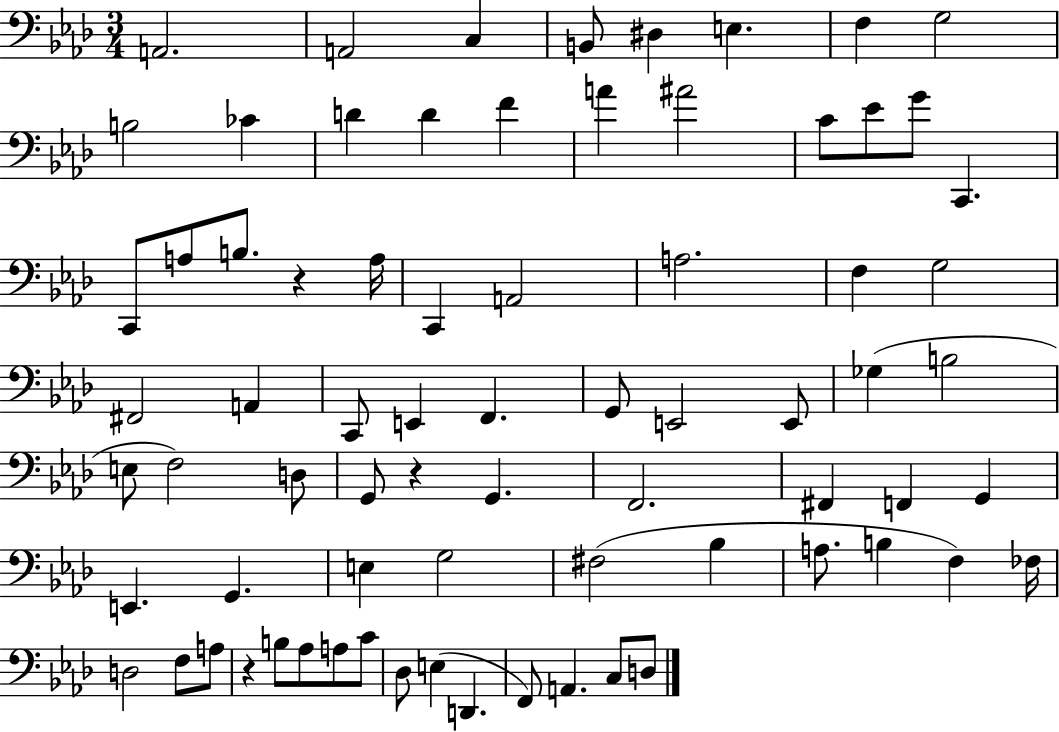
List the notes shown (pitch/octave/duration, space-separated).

A2/h. A2/h C3/q B2/e D#3/q E3/q. F3/q G3/h B3/h Cb4/q D4/q D4/q F4/q A4/q A#4/h C4/e Eb4/e G4/e C2/q. C2/e A3/e B3/e. R/q A3/s C2/q A2/h A3/h. F3/q G3/h F#2/h A2/q C2/e E2/q F2/q. G2/e E2/h E2/e Gb3/q B3/h E3/e F3/h D3/e G2/e R/q G2/q. F2/h. F#2/q F2/q G2/q E2/q. G2/q. E3/q G3/h F#3/h Bb3/q A3/e. B3/q F3/q Fb3/s D3/h F3/e A3/e R/q B3/e Ab3/e A3/e C4/e Db3/e E3/q D2/q. F2/e A2/q. C3/e D3/e